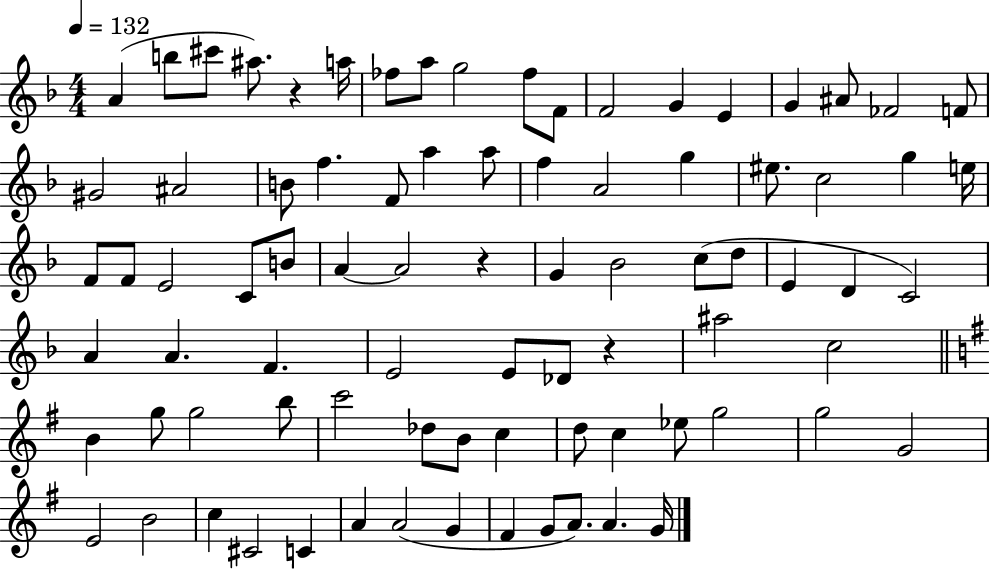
A4/q B5/e C#6/e A#5/e. R/q A5/s Fb5/e A5/e G5/h Fb5/e F4/e F4/h G4/q E4/q G4/q A#4/e Fb4/h F4/e G#4/h A#4/h B4/e F5/q. F4/e A5/q A5/e F5/q A4/h G5/q E#5/e. C5/h G5/q E5/s F4/e F4/e E4/h C4/e B4/e A4/q A4/h R/q G4/q Bb4/h C5/e D5/e E4/q D4/q C4/h A4/q A4/q. F4/q. E4/h E4/e Db4/e R/q A#5/h C5/h B4/q G5/e G5/h B5/e C6/h Db5/e B4/e C5/q D5/e C5/q Eb5/e G5/h G5/h G4/h E4/h B4/h C5/q C#4/h C4/q A4/q A4/h G4/q F#4/q G4/e A4/e. A4/q. G4/s